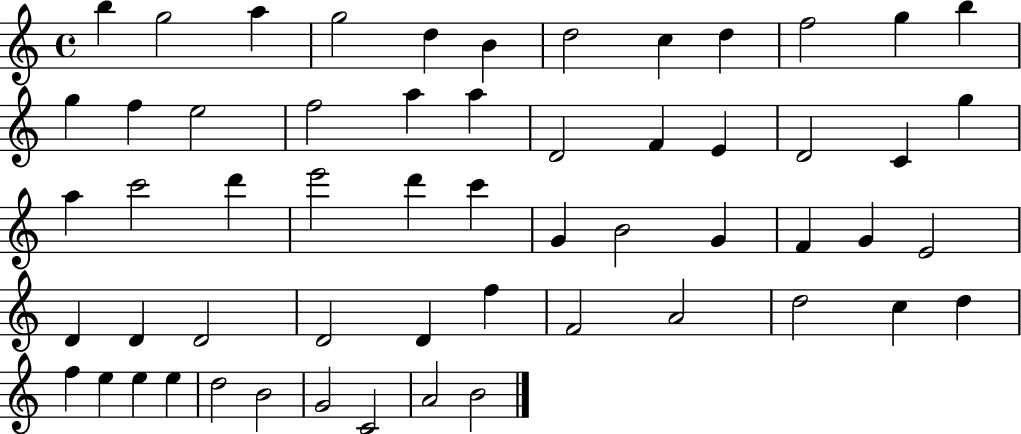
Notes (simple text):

B5/q G5/h A5/q G5/h D5/q B4/q D5/h C5/q D5/q F5/h G5/q B5/q G5/q F5/q E5/h F5/h A5/q A5/q D4/h F4/q E4/q D4/h C4/q G5/q A5/q C6/h D6/q E6/h D6/q C6/q G4/q B4/h G4/q F4/q G4/q E4/h D4/q D4/q D4/h D4/h D4/q F5/q F4/h A4/h D5/h C5/q D5/q F5/q E5/q E5/q E5/q D5/h B4/h G4/h C4/h A4/h B4/h